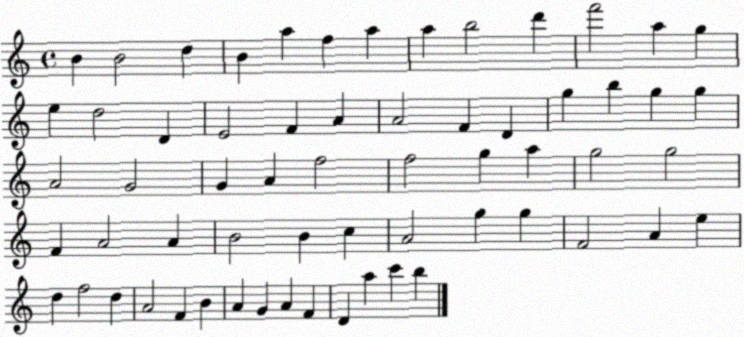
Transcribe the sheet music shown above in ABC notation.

X:1
T:
M:C
L:1/8
K:C
B2 B4 d2 | B2 a2 f2 a2 | a2 b4 d'2 | f'4 a2 g2 |
e2 d4 D2 | E4 F2 A2 | A4 F2 D2 | g2 b2 g2 g2 |
A4 G4 | G2 A2 f4 | f4 g2 a2 | g4 g4 |
F2 A4 A2 | B4 B2 c2 | A4 g2 g2 | F4 A2 e2 |
d2 f4 d2 | A4 F2 B2 | A2 G2 A2 F2 | D2 a2 c'2 b2 |]